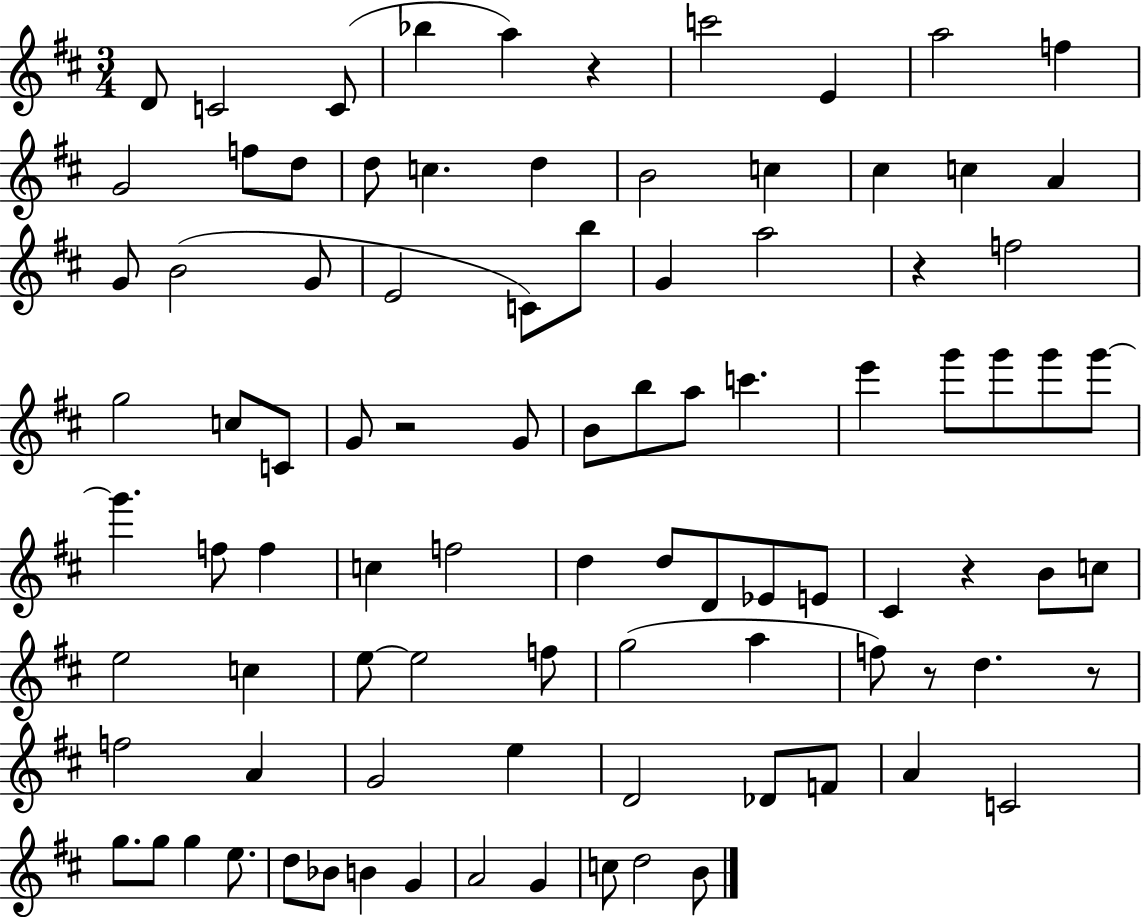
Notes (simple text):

D4/e C4/h C4/e Bb5/q A5/q R/q C6/h E4/q A5/h F5/q G4/h F5/e D5/e D5/e C5/q. D5/q B4/h C5/q C#5/q C5/q A4/q G4/e B4/h G4/e E4/h C4/e B5/e G4/q A5/h R/q F5/h G5/h C5/e C4/e G4/e R/h G4/e B4/e B5/e A5/e C6/q. E6/q G6/e G6/e G6/e G6/e G6/q. F5/e F5/q C5/q F5/h D5/q D5/e D4/e Eb4/e E4/e C#4/q R/q B4/e C5/e E5/h C5/q E5/e E5/h F5/e G5/h A5/q F5/e R/e D5/q. R/e F5/h A4/q G4/h E5/q D4/h Db4/e F4/e A4/q C4/h G5/e. G5/e G5/q E5/e. D5/e Bb4/e B4/q G4/q A4/h G4/q C5/e D5/h B4/e